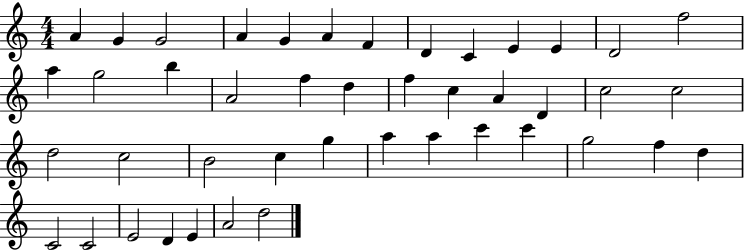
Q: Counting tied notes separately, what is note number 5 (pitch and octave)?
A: G4